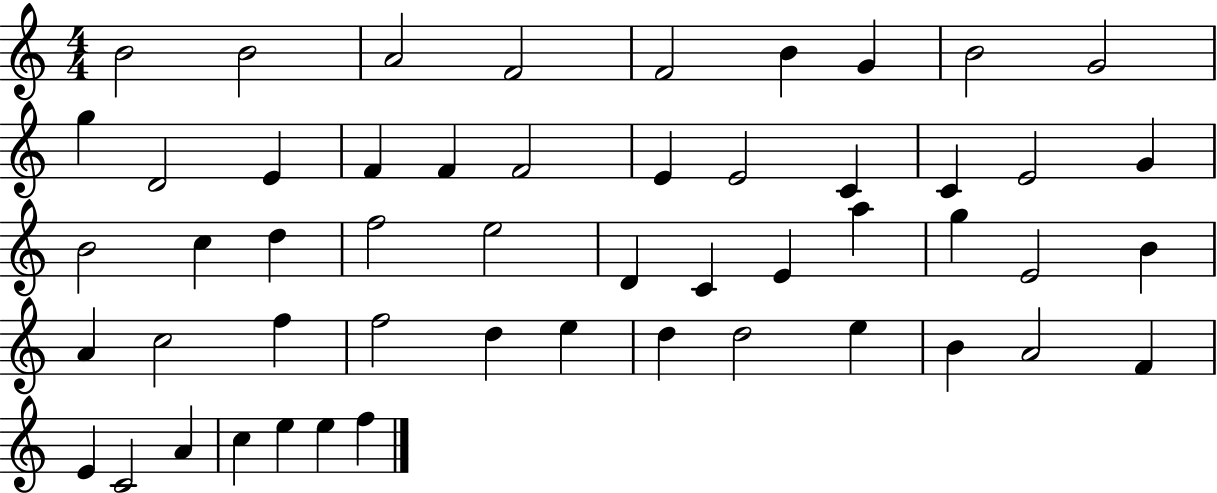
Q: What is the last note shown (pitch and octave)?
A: F5